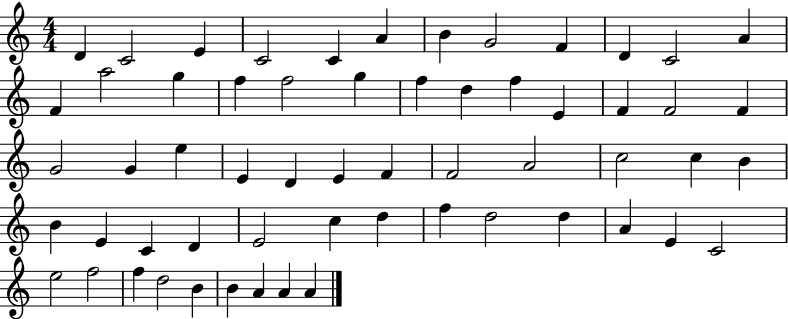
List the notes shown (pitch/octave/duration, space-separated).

D4/q C4/h E4/q C4/h C4/q A4/q B4/q G4/h F4/q D4/q C4/h A4/q F4/q A5/h G5/q F5/q F5/h G5/q F5/q D5/q F5/q E4/q F4/q F4/h F4/q G4/h G4/q E5/q E4/q D4/q E4/q F4/q F4/h A4/h C5/h C5/q B4/q B4/q E4/q C4/q D4/q E4/h C5/q D5/q F5/q D5/h D5/q A4/q E4/q C4/h E5/h F5/h F5/q D5/h B4/q B4/q A4/q A4/q A4/q